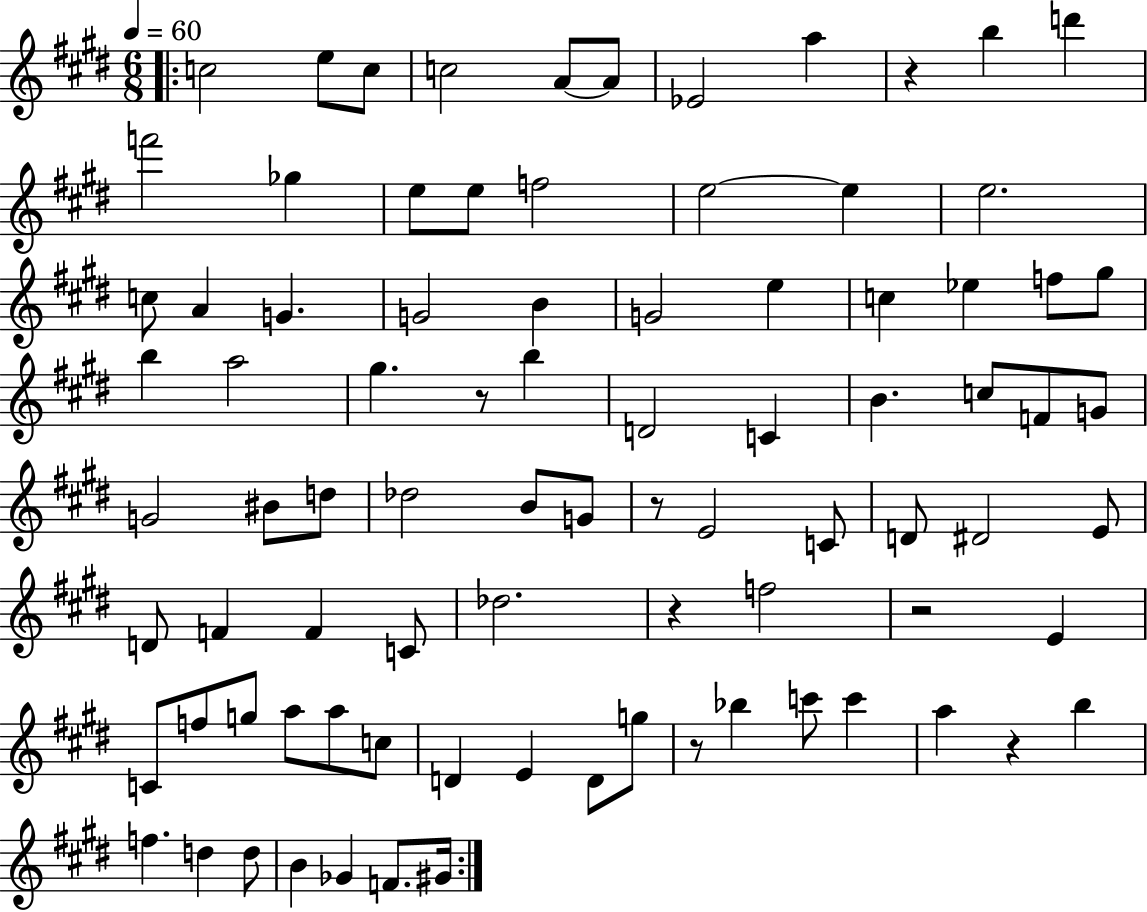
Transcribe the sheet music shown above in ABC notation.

X:1
T:
M:6/8
L:1/8
Q:1/4=60
K:E
|: =c4 e =c | =c4 A- A | _E4 a2 | z2 b2 =d'2 |
=f'4 _g2 | e e =f4 | e4- e2 | e6 |
=c A2 =G3 | =G4 B2 | =G4 e2 | =c2 _e2 =f g |
b2 a4 | g3 z b2 | =D4 =C2 | B3 =c =F =G |
=G4 ^B =d | _d4 B =G | z E4 =C | =D ^D4 E |
=D =F2 =F2 =C | _d6 | z2 =f4 | z4 E2 |
=C =f =g a a =c | =D2 E2 =D =g | z _b2 =c' =c'2 | a2 z2 b2 |
=f3 =d2 =d | B2 _G2 =F3/2 ^G/2 :|